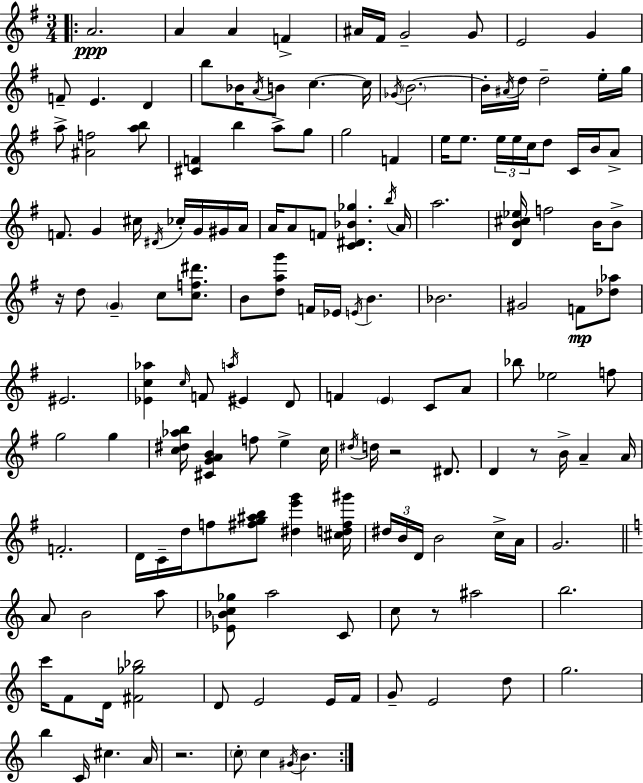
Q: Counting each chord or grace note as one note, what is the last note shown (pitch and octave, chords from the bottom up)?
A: B4